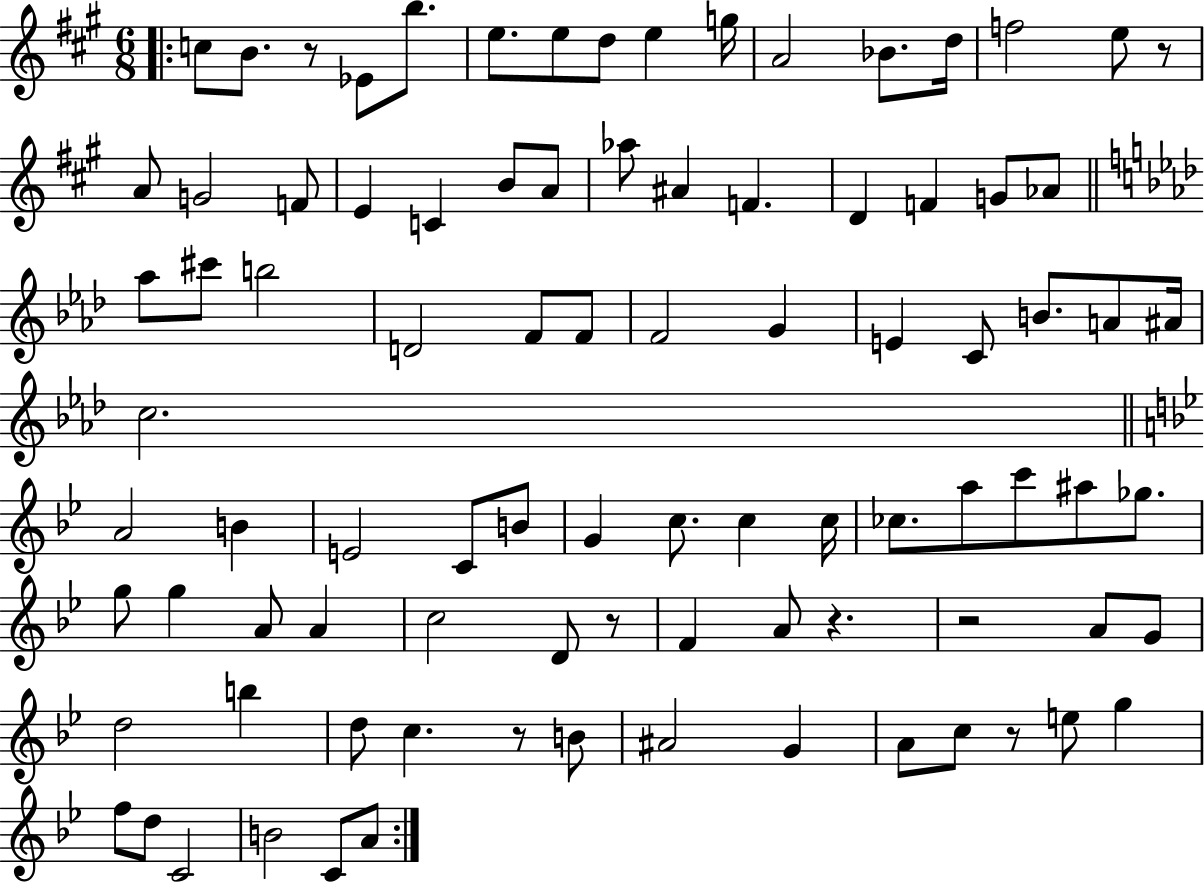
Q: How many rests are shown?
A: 7